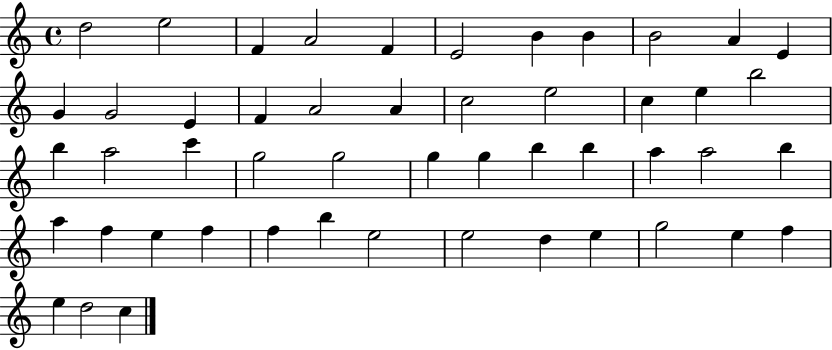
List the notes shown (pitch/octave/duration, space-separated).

D5/h E5/h F4/q A4/h F4/q E4/h B4/q B4/q B4/h A4/q E4/q G4/q G4/h E4/q F4/q A4/h A4/q C5/h E5/h C5/q E5/q B5/h B5/q A5/h C6/q G5/h G5/h G5/q G5/q B5/q B5/q A5/q A5/h B5/q A5/q F5/q E5/q F5/q F5/q B5/q E5/h E5/h D5/q E5/q G5/h E5/q F5/q E5/q D5/h C5/q